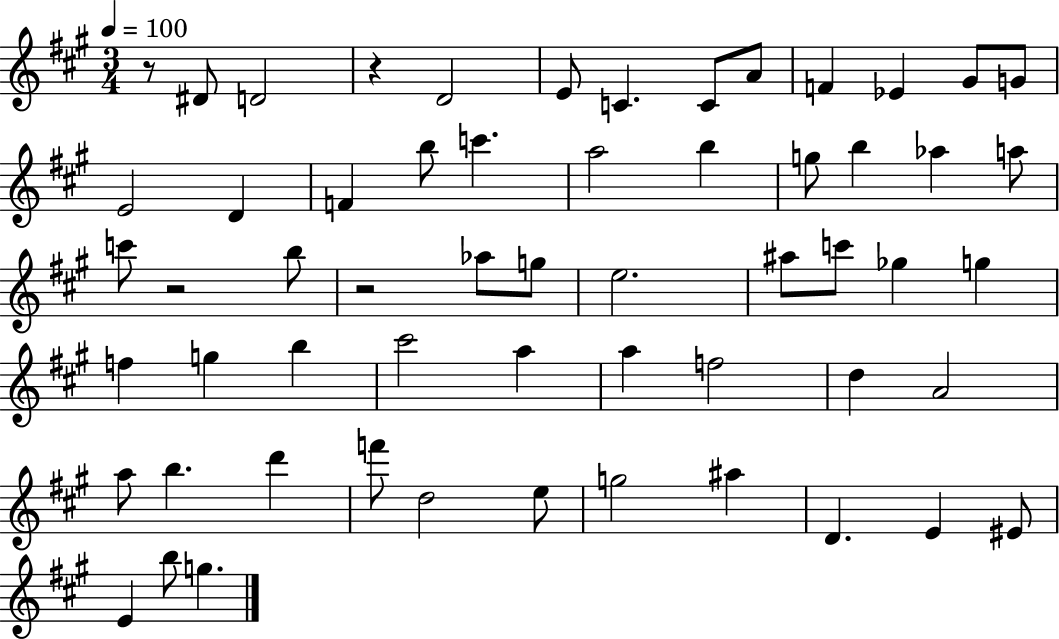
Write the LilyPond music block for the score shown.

{
  \clef treble
  \numericTimeSignature
  \time 3/4
  \key a \major
  \tempo 4 = 100
  r8 dis'8 d'2 | r4 d'2 | e'8 c'4. c'8 a'8 | f'4 ees'4 gis'8 g'8 | \break e'2 d'4 | f'4 b''8 c'''4. | a''2 b''4 | g''8 b''4 aes''4 a''8 | \break c'''8 r2 b''8 | r2 aes''8 g''8 | e''2. | ais''8 c'''8 ges''4 g''4 | \break f''4 g''4 b''4 | cis'''2 a''4 | a''4 f''2 | d''4 a'2 | \break a''8 b''4. d'''4 | f'''8 d''2 e''8 | g''2 ais''4 | d'4. e'4 eis'8 | \break e'4 b''8 g''4. | \bar "|."
}